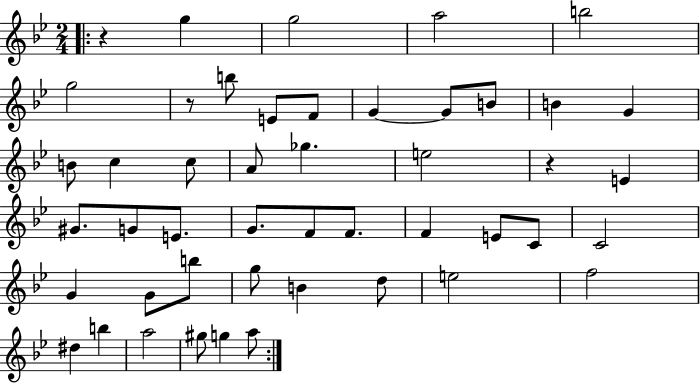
X:1
T:
M:2/4
L:1/8
K:Bb
|: z2 g2 | g4 | a4 | =b4 |
g4 | z =b =E F | G2- G =B | =B2 G2 |
=B c2 c | A _g3 | =e4 | z2 =E2 |
^G3/2 =G =E3/2 | G3/2 F F3/2 | F2 =E C | C4 |
G2 G =b | g =B2 d | =e4 | f4 |
^d2 =b2 | a4 | ^g =g2 a :|